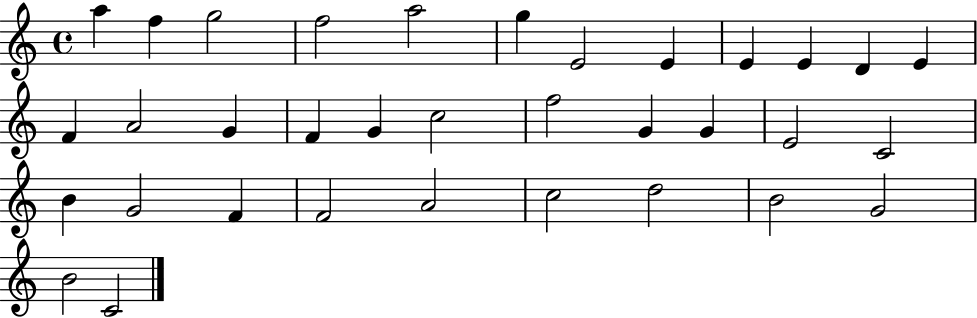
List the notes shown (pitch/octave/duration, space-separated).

A5/q F5/q G5/h F5/h A5/h G5/q E4/h E4/q E4/q E4/q D4/q E4/q F4/q A4/h G4/q F4/q G4/q C5/h F5/h G4/q G4/q E4/h C4/h B4/q G4/h F4/q F4/h A4/h C5/h D5/h B4/h G4/h B4/h C4/h